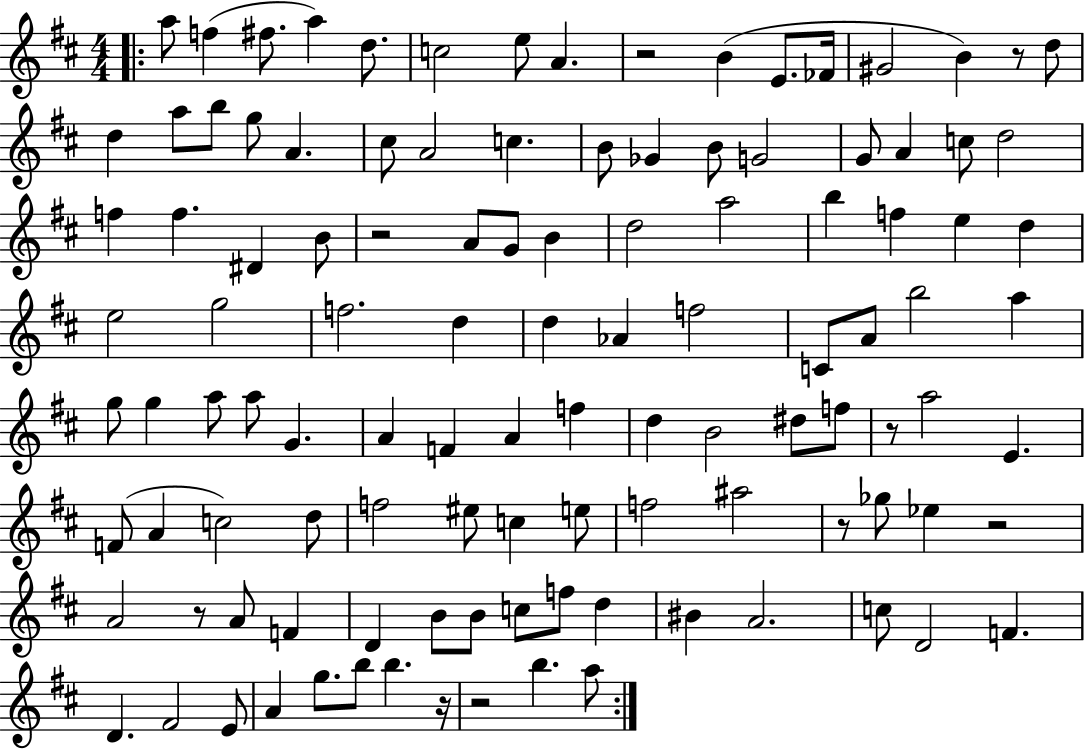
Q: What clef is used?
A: treble